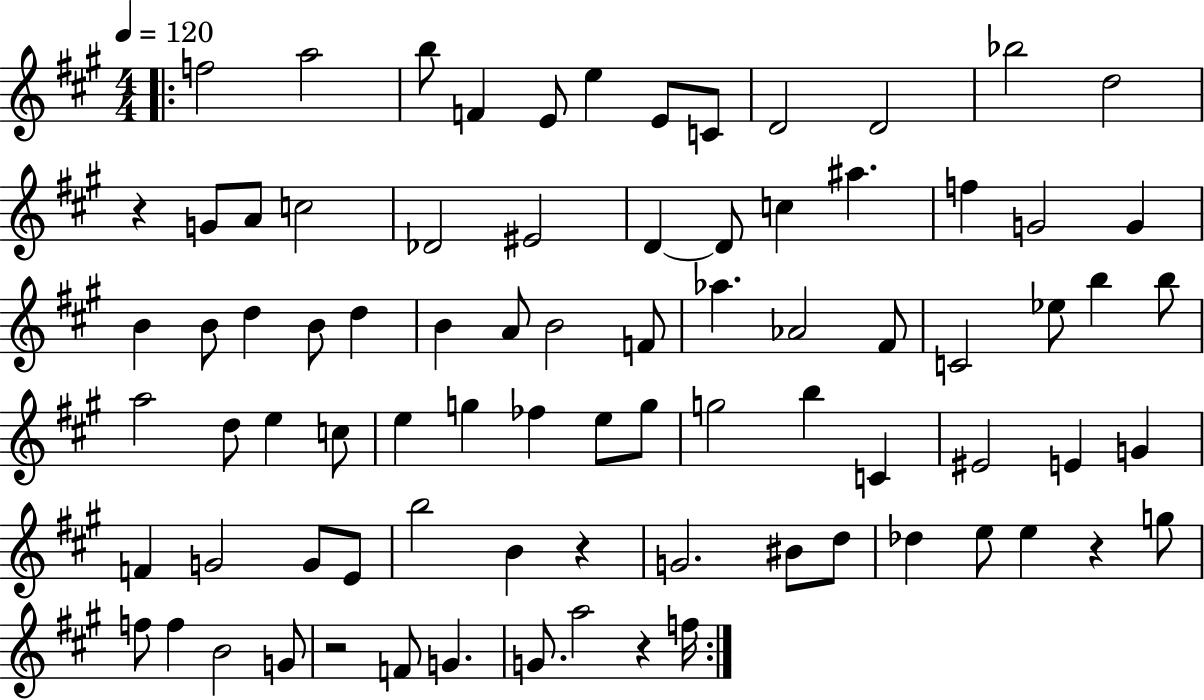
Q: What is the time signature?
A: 4/4